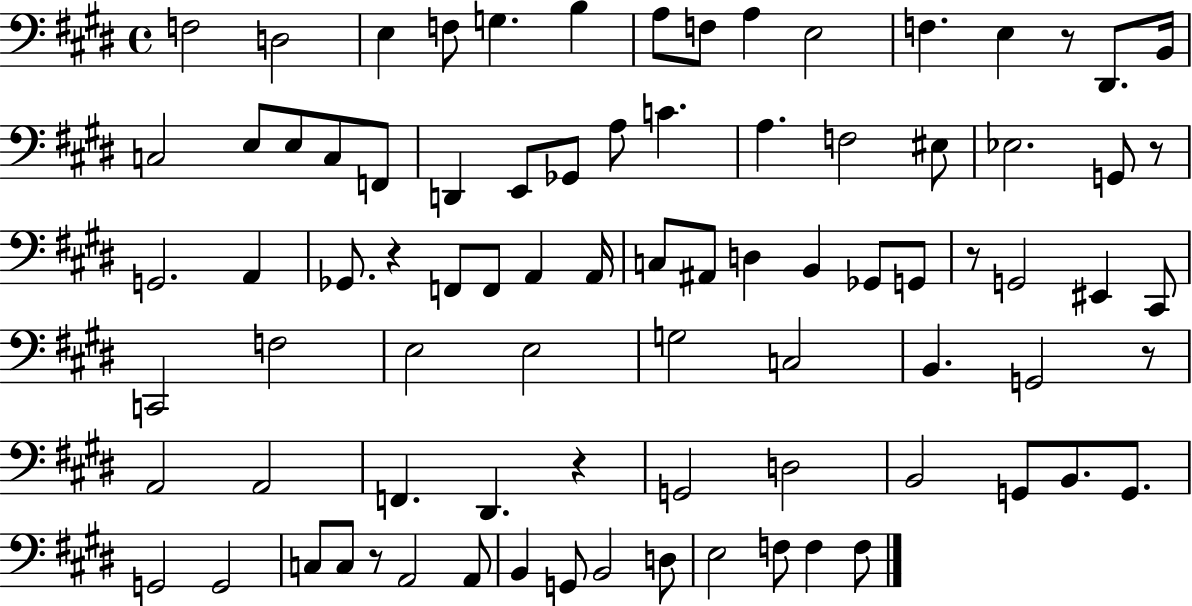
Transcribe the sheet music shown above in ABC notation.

X:1
T:
M:C
L:1/8
K:E clef=bass
=F,4 =D,4 | E,2 =F, =G,3 B,2 | A, =F, A,2 E,4 | =F,3 E,2 z D,,3/2 B,,/2 |
=C,4 E, E, =C, =F,, | =D,,2 E,, _G,, A, =C3 | A,3 =F,4 ^E, | _E,6 =G,, z |
=G,,6 A,,2 | _G,,3/2 z2 =F,, =F,, A,,2 A,,/2 | =C, ^A,, =D,2 B,,2 _G,, =G,, | z =G,,4 ^E,,2 C,, |
=C,,4 =F,4 | E,4 E,4 | =G,4 =C,4 | B,,3 =G,,4 z |
A,,4 A,,4 | =F,,3 D,,3 z2 | =G,,4 =D,4 | B,,4 =G,, B,,3/2 =G,,3/2 |
=G,,4 =G,,4 | =C, =C, z A,,4 A,, | B,,2 =G,, B,,4 =D, | E,4 =F, =F,2 =F, |]